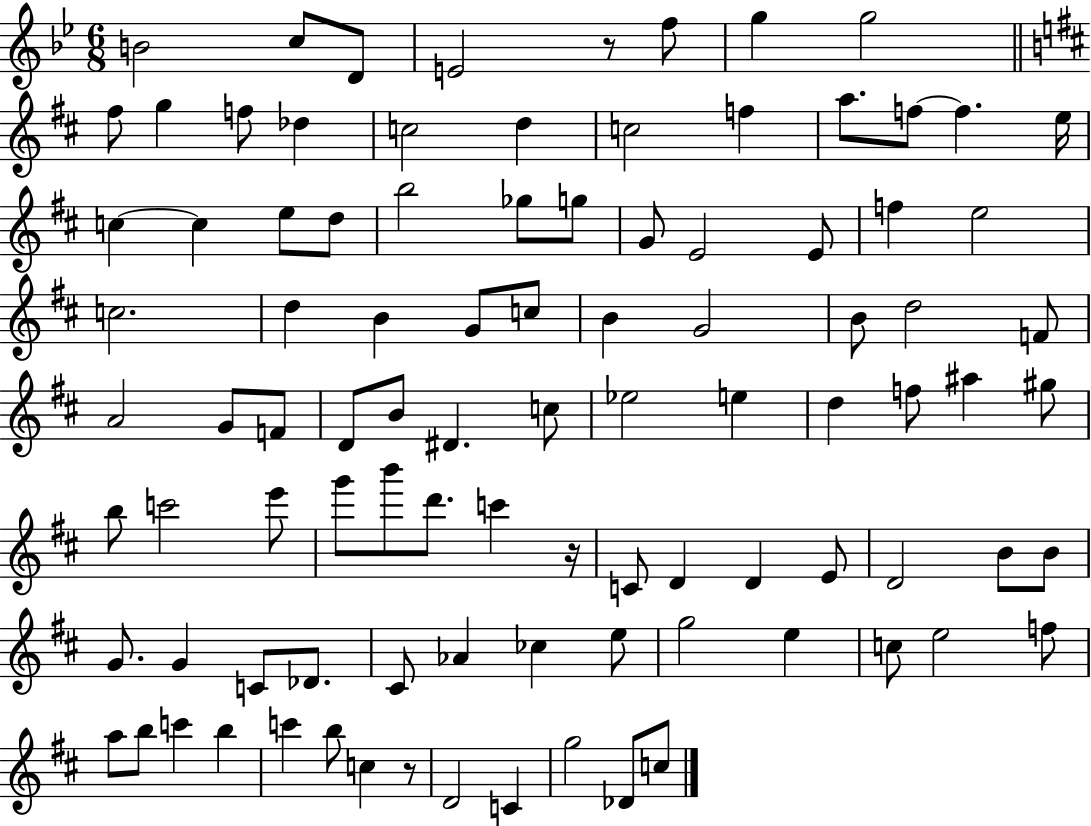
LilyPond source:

{
  \clef treble
  \numericTimeSignature
  \time 6/8
  \key bes \major
  b'2 c''8 d'8 | e'2 r8 f''8 | g''4 g''2 | \bar "||" \break \key b \minor fis''8 g''4 f''8 des''4 | c''2 d''4 | c''2 f''4 | a''8. f''8~ f''4. e''16 | \break c''4~ c''4 e''8 d''8 | b''2 ges''8 g''8 | g'8 e'2 e'8 | f''4 e''2 | \break c''2. | d''4 b'4 g'8 c''8 | b'4 g'2 | b'8 d''2 f'8 | \break a'2 g'8 f'8 | d'8 b'8 dis'4. c''8 | ees''2 e''4 | d''4 f''8 ais''4 gis''8 | \break b''8 c'''2 e'''8 | g'''8 b'''8 d'''8. c'''4 r16 | c'8 d'4 d'4 e'8 | d'2 b'8 b'8 | \break g'8. g'4 c'8 des'8. | cis'8 aes'4 ces''4 e''8 | g''2 e''4 | c''8 e''2 f''8 | \break a''8 b''8 c'''4 b''4 | c'''4 b''8 c''4 r8 | d'2 c'4 | g''2 des'8 c''8 | \break \bar "|."
}